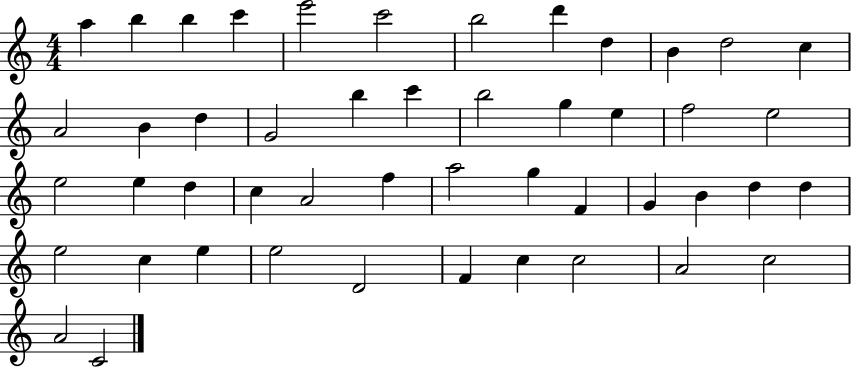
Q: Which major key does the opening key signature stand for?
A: C major